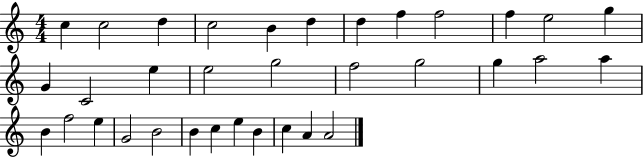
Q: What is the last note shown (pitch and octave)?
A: A4